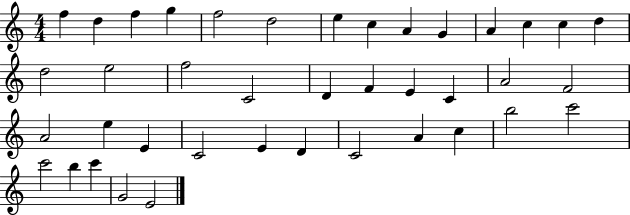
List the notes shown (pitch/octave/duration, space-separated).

F5/q D5/q F5/q G5/q F5/h D5/h E5/q C5/q A4/q G4/q A4/q C5/q C5/q D5/q D5/h E5/h F5/h C4/h D4/q F4/q E4/q C4/q A4/h F4/h A4/h E5/q E4/q C4/h E4/q D4/q C4/h A4/q C5/q B5/h C6/h C6/h B5/q C6/q G4/h E4/h